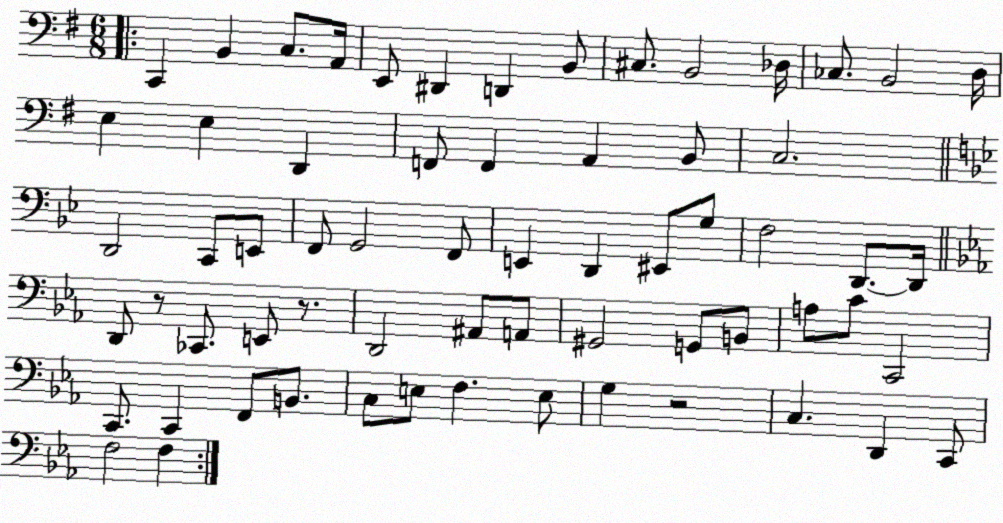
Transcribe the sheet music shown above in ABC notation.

X:1
T:
M:6/8
L:1/8
K:G clef=bass
|: C,,2 B,,2 C,3/2 A,,/2 | E,, ^D,,2 =D,,2 B,, | ^C,3/2 B,,4 _D,/2 | _C,3/2 B,,4 D,/2 |
E,2 E,2 D,,2 | =F,, =F,,2 A,,2 B,, | C,6 ||
K:Bb clef=bass
D,,4 C,, =E,, | F,, G,,4 F,, | =E,,2 D,,2 ^E,, G, | F,4 D,,3/2- D,,/2 ||
K:Cm clef=bass
D,, z _C,,3/2 =E,, z3/2 | D,,4 ^A,, =A,, | ^G,,4 =G,, =B,, | =A, C C,,4 |
C,,3/2 C,,2 F,, =B,,3/2 | C, =E, F,3 =E, | G,2 z4 | C,3 D,,2 C,, |
F,4 F,2 :|